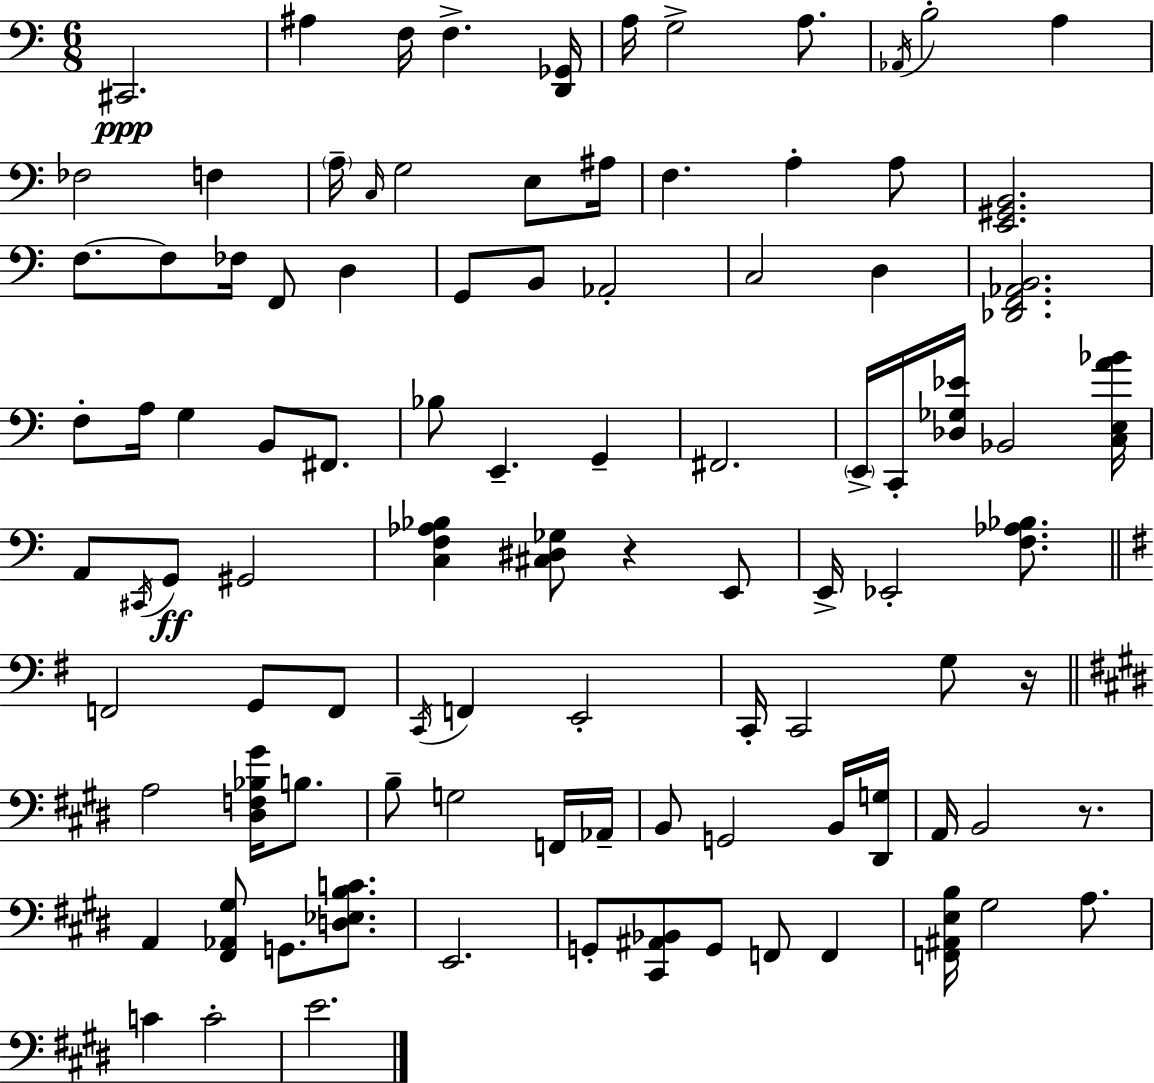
C#2/h. A#3/q F3/s F3/q. [D2,Gb2]/s A3/s G3/h A3/e. {Ab2/s} B3/h A3/q Fb3/h F3/q A3/s {C3/s} G3/h E3/e A#3/s F3/q. A3/q A3/e [E2,G#2,B2]/h. F3/e. F3/e Fb3/s F2/e D3/q G2/e B2/e Ab2/h C3/h D3/q [Db2,F2,Ab2,B2]/h. F3/e A3/s G3/q B2/e F#2/e. Bb3/e E2/q. G2/q F#2/h. E2/s C2/s [Db3,Gb3,Eb4]/s Bb2/h [C3,E3,A4,Bb4]/s A2/e {C#2/s} G2/e G#2/h [C3,F3,Ab3,Bb3]/q [C#3,D#3,Gb3]/e R/q E2/e E2/s Eb2/h [F3,Ab3,Bb3]/e. F2/h G2/e F2/e {C2/s} F2/q E2/h C2/s C2/h G3/e R/s A3/h [D#3,F3,Bb3,G#4]/s B3/e. B3/e G3/h F2/s Ab2/s B2/e G2/h B2/s [D#2,G3]/s A2/s B2/h R/e. A2/q [F#2,Ab2,G#3]/e G2/e. [D3,Eb3,B3,C4]/e. E2/h. G2/e [C#2,A#2,Bb2]/e G2/e F2/e F2/q [F2,A#2,E3,B3]/s G#3/h A3/e. C4/q C4/h E4/h.